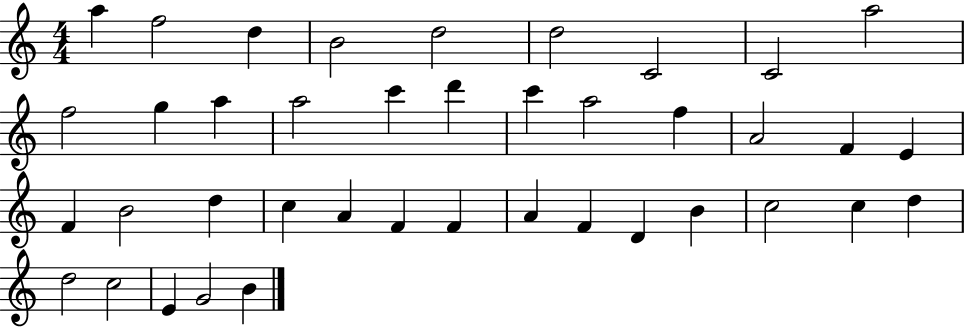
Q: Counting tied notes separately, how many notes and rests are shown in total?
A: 40